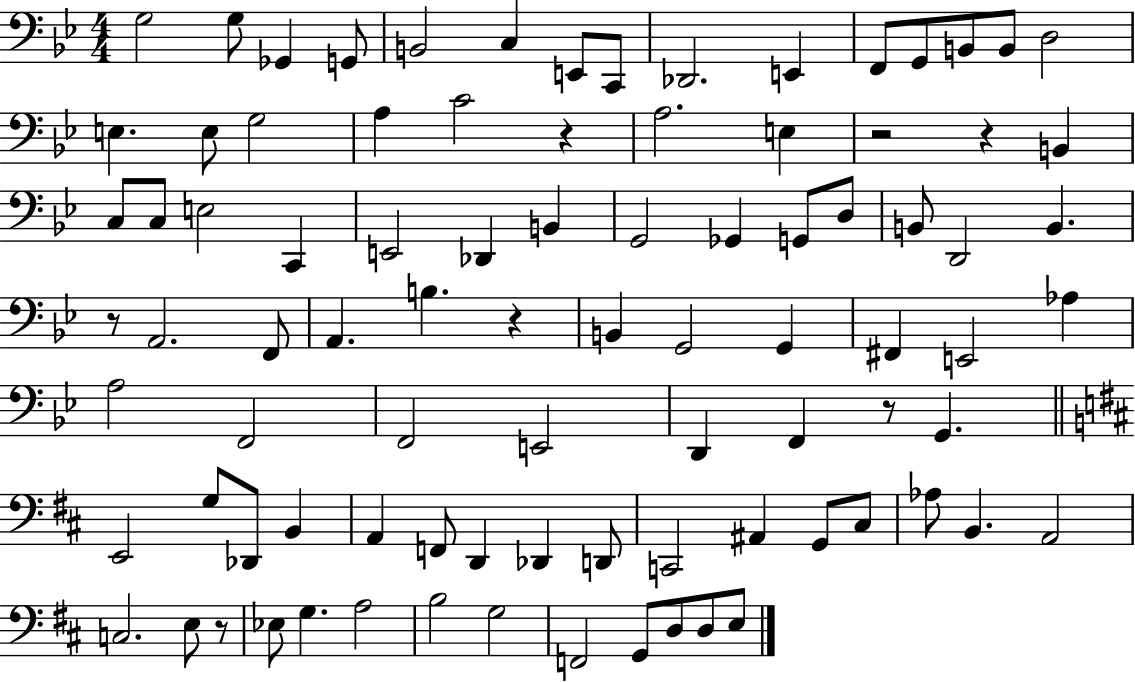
G3/h G3/e Gb2/q G2/e B2/h C3/q E2/e C2/e Db2/h. E2/q F2/e G2/e B2/e B2/e D3/h E3/q. E3/e G3/h A3/q C4/h R/q A3/h. E3/q R/h R/q B2/q C3/e C3/e E3/h C2/q E2/h Db2/q B2/q G2/h Gb2/q G2/e D3/e B2/e D2/h B2/q. R/e A2/h. F2/e A2/q. B3/q. R/q B2/q G2/h G2/q F#2/q E2/h Ab3/q A3/h F2/h F2/h E2/h D2/q F2/q R/e G2/q. E2/h G3/e Db2/e B2/q A2/q F2/e D2/q Db2/q D2/e C2/h A#2/q G2/e C#3/e Ab3/e B2/q. A2/h C3/h. E3/e R/e Eb3/e G3/q. A3/h B3/h G3/h F2/h G2/e D3/e D3/e E3/e